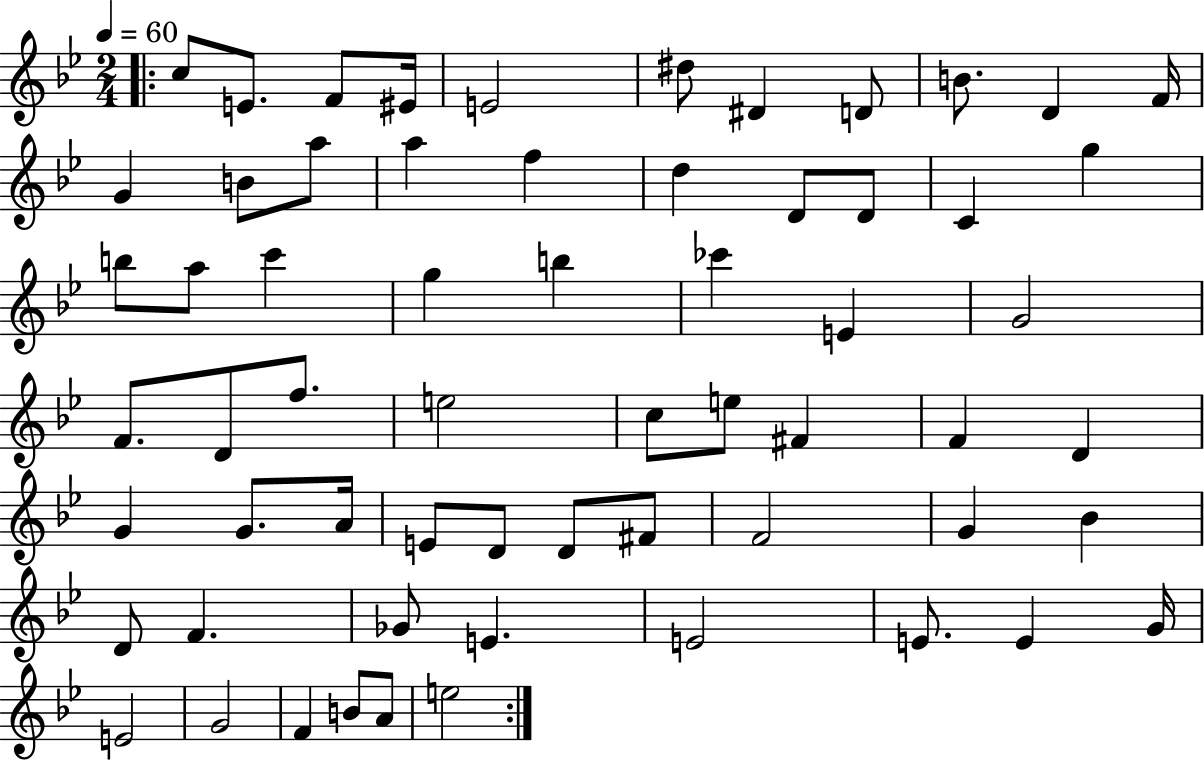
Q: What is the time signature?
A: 2/4